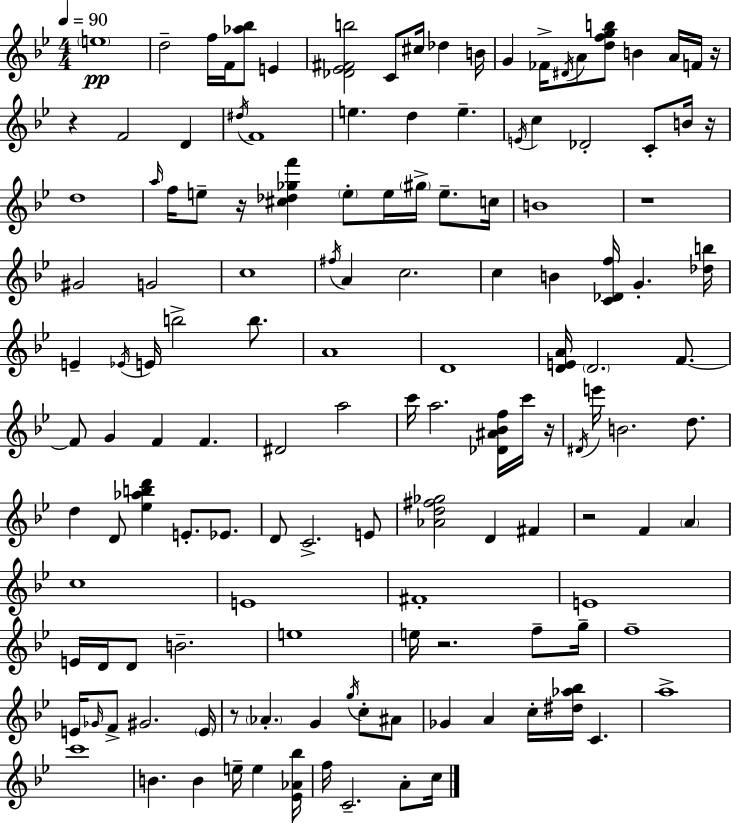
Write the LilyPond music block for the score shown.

{
  \clef treble
  \numericTimeSignature
  \time 4/4
  \key bes \major
  \tempo 4 = 90
  \parenthesize e''1\pp | d''2-- f''16 f'16 <aes'' bes''>8 e'4 | <des' ees' fis' b''>2 c'8 cis''16 des''4 b'16 | g'4 fes'16-> \acciaccatura { dis'16 } a'8 <d'' f'' g'' b''>8 b'4 a'16 f'16 r16 | \break r4 f'2 d'4 | \acciaccatura { dis''16 } f'1 | e''4. d''4 e''4.-- | \acciaccatura { e'16 } c''4 des'2-. c'8-. b'16 r16 | \break d''1 | \grace { a''16 } f''16 e''8-- r16 <cis'' des'' ges'' f'''>4 \parenthesize e''8-. e''16 \parenthesize gis''16-> e''8.-- c''16 | b'1 | r1 | \break gis'2 g'2 | c''1 | \acciaccatura { fis''16 } a'4 c''2. | c''4 b'4 <c' des' f''>16 g'4.-. <des'' b''>16 | \break e'4-- \acciaccatura { ees'16 } e'16 b''2-> b''8. | a'1 | d'1 | <d' e' a'>16 \parenthesize d'2. f'8.~ | \break f'8 g'4 f'4 f'4. | dis'2 a''2 | c'''16 a''2. <des' ais' bes' f''>16 c'''16 r16 | \acciaccatura { dis'16 } e'''16 b'2. d''8. | \break d''4 d'8 <ees'' aes'' b'' d'''>4 e'8.-. ees'8. | d'8 c'2.-> e'8 | <aes' d'' fis'' ges''>2 d'4 fis'4 | r2 f'4 \parenthesize a'4 | \break c''1 | e'1 | fis'1-. | e'1 | \break e'16 d'16 d'8 b'2.-- | e''1 | e''16 r2. f''8-- g''16-- | f''1-- | \break e'16 \grace { ges'16 } f'8-> gis'2. \parenthesize e'16 | r8 \parenthesize aes'4.-. g'4 \acciaccatura { g''16 } c''8-. ais'8 | ges'4 a'4 c''16-. <dis'' aes'' bes''>16 c'4. | a''1-> | \break c'''1 | b'4. b'4 e''16-- e''4 <ees' aes' bes''>16 | f''16 c'2.-- a'8-. c''16 | \bar "|."
}